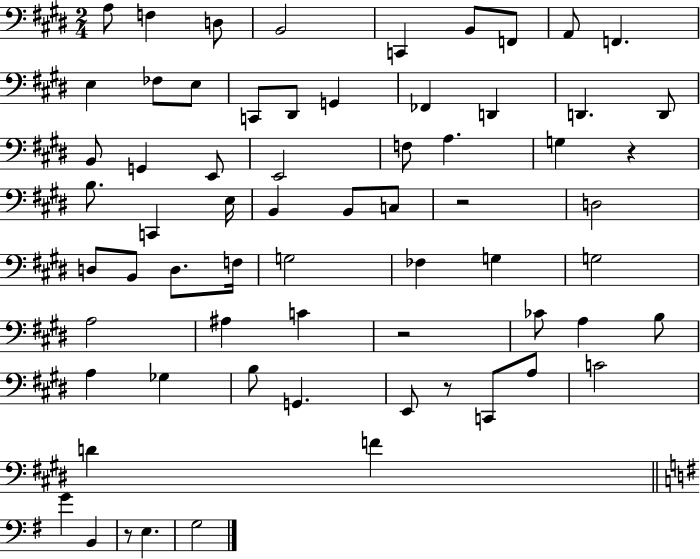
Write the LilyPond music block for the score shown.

{
  \clef bass
  \numericTimeSignature
  \time 2/4
  \key e \major
  a8 f4 d8 | b,2 | c,4 b,8 f,8 | a,8 f,4. | \break e4 fes8 e8 | c,8 dis,8 g,4 | fes,4 d,4 | d,4. d,8 | \break b,8 g,4 e,8 | e,2 | f8 a4. | g4 r4 | \break b8. c,4 e16 | b,4 b,8 c8 | r2 | d2 | \break d8 b,8 d8. f16 | g2 | fes4 g4 | g2 | \break a2 | ais4 c'4 | r2 | ces'8 a4 b8 | \break a4 ges4 | b8 g,4. | e,8 r8 c,8 a8 | c'2 | \break d'4 f'4 | \bar "||" \break \key g \major g'4 b,4 | r8 e4. | g2 | \bar "|."
}